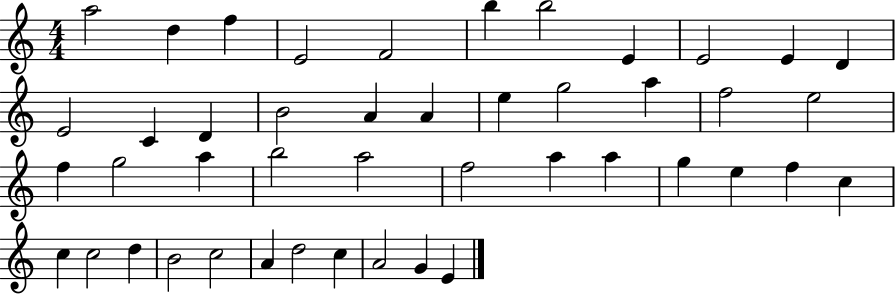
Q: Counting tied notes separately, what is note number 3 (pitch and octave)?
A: F5